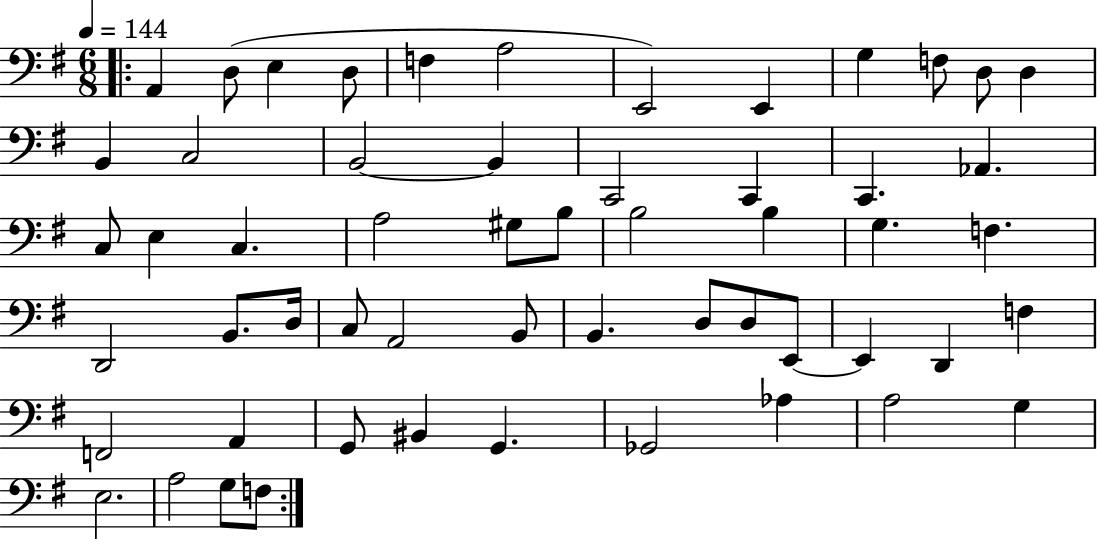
{
  \clef bass
  \numericTimeSignature
  \time 6/8
  \key g \major
  \tempo 4 = 144
  \repeat volta 2 { \bar ".|:" a,4 d8( e4 d8 | f4 a2 | e,2) e,4 | g4 f8 d8 d4 | \break b,4 c2 | b,2~ b,4 | c,2 c,4 | c,4. aes,4. | \break c8 e4 c4. | a2 gis8 b8 | b2 b4 | g4. f4. | \break d,2 b,8. d16 | c8 a,2 b,8 | b,4. d8 d8 e,8~ | e,4 d,4 f4 | \break f,2 a,4 | g,8 bis,4 g,4. | ges,2 aes4 | a2 g4 | \break e2. | a2 g8 f8 | }
}